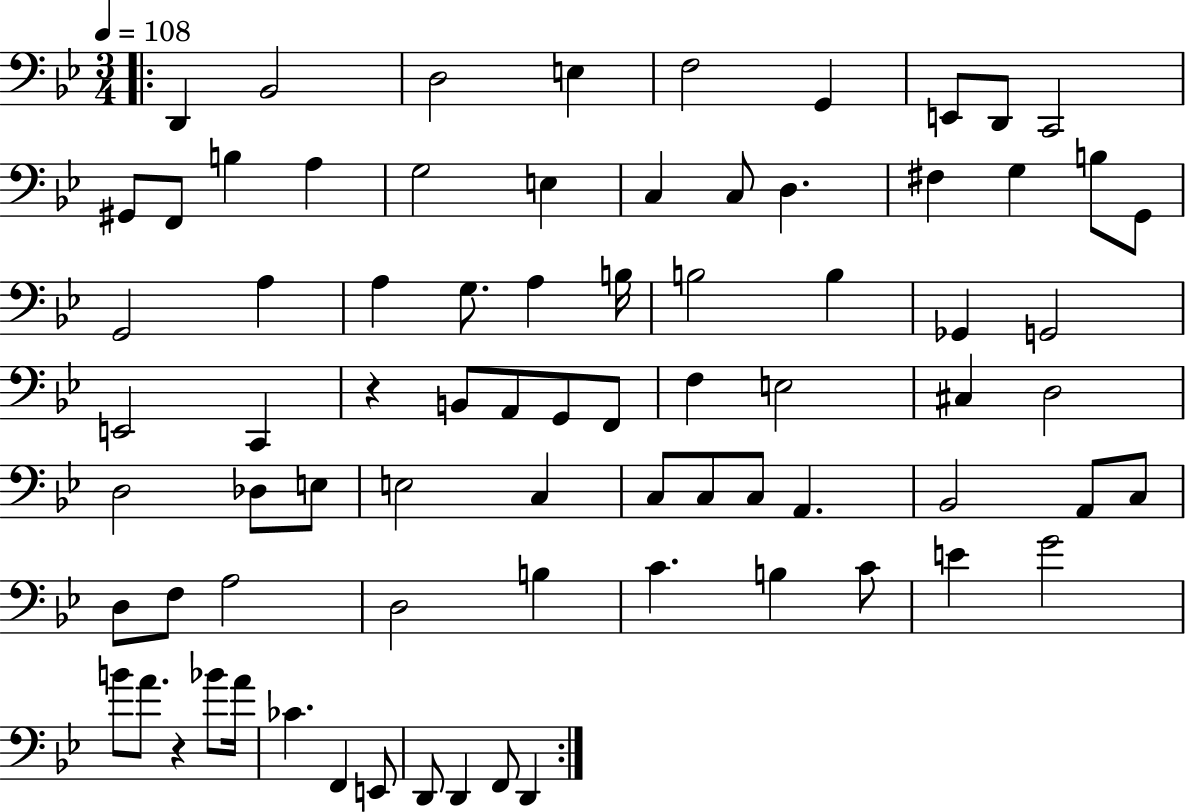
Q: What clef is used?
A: bass